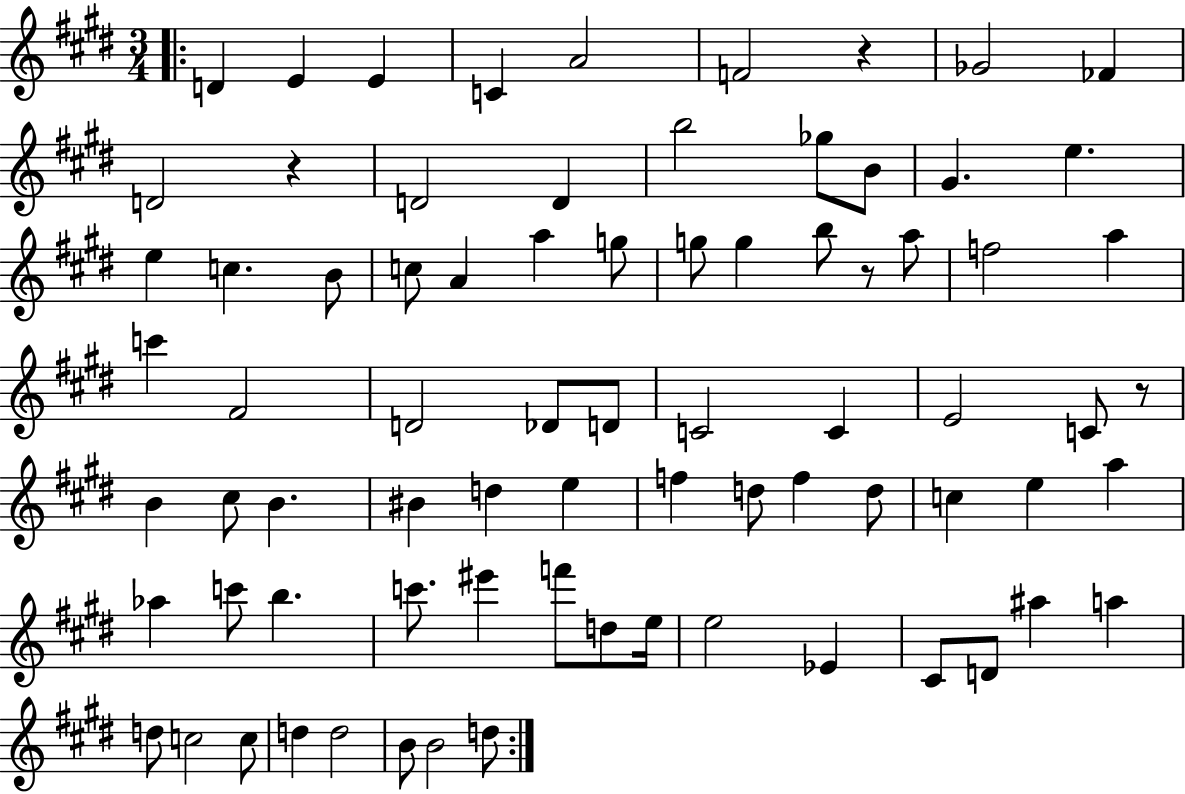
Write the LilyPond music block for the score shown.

{
  \clef treble
  \numericTimeSignature
  \time 3/4
  \key e \major
  \repeat volta 2 { \bar ".|:" d'4 e'4 e'4 | c'4 a'2 | f'2 r4 | ges'2 fes'4 | \break d'2 r4 | d'2 d'4 | b''2 ges''8 b'8 | gis'4. e''4. | \break e''4 c''4. b'8 | c''8 a'4 a''4 g''8 | g''8 g''4 b''8 r8 a''8 | f''2 a''4 | \break c'''4 fis'2 | d'2 des'8 d'8 | c'2 c'4 | e'2 c'8 r8 | \break b'4 cis''8 b'4. | bis'4 d''4 e''4 | f''4 d''8 f''4 d''8 | c''4 e''4 a''4 | \break aes''4 c'''8 b''4. | c'''8. eis'''4 f'''8 d''8 e''16 | e''2 ees'4 | cis'8 d'8 ais''4 a''4 | \break d''8 c''2 c''8 | d''4 d''2 | b'8 b'2 d''8 | }
}